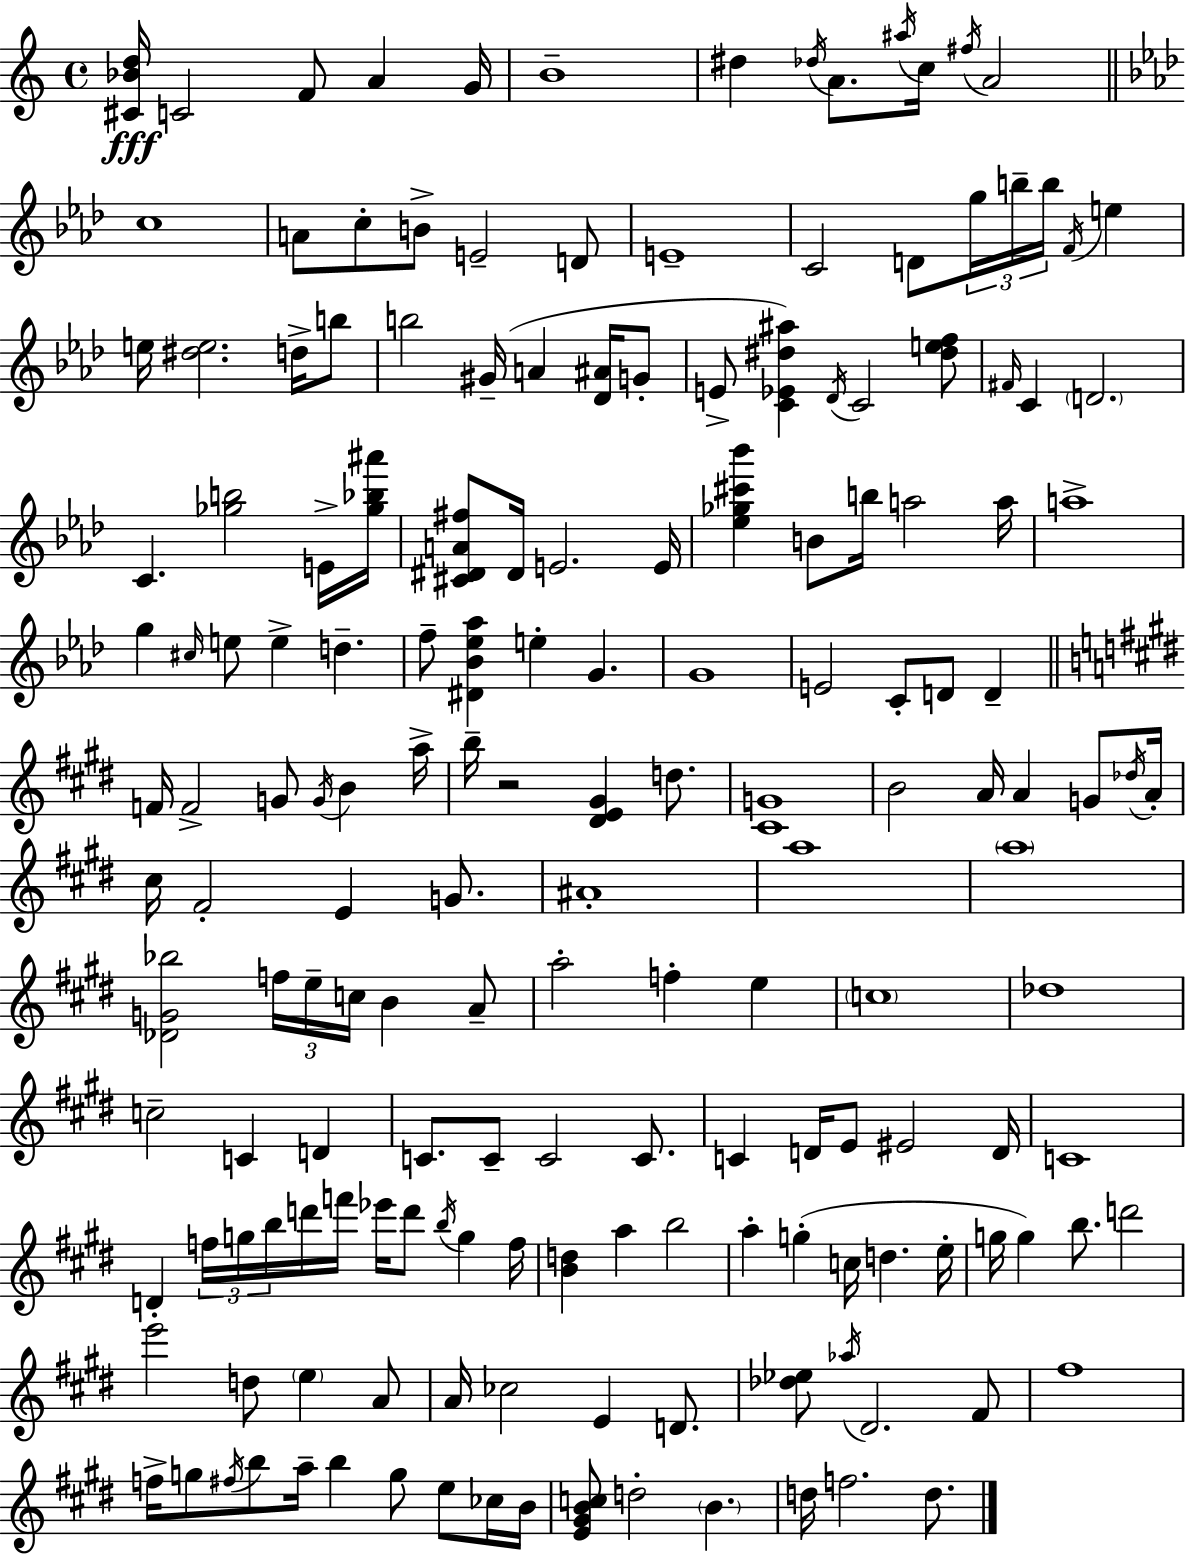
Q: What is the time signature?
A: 4/4